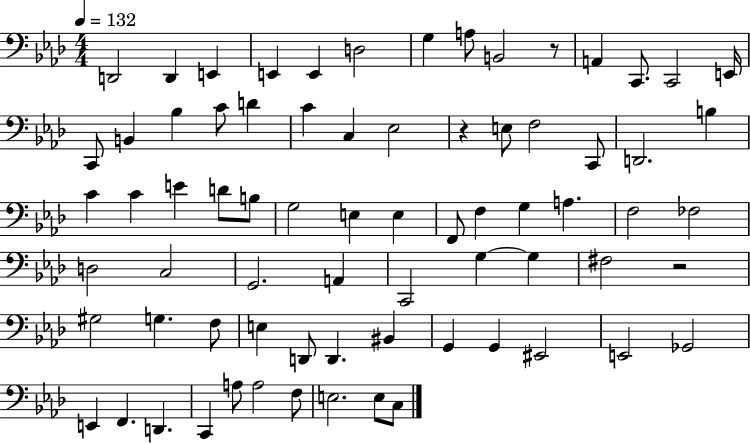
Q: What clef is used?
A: bass